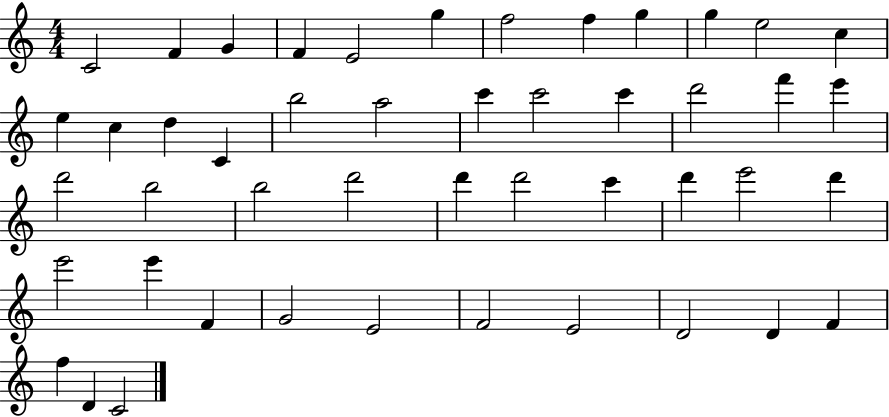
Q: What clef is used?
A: treble